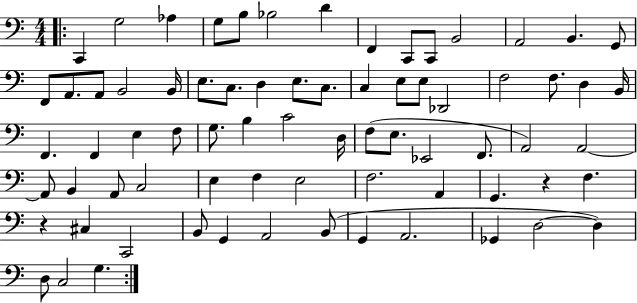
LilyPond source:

{
  \clef bass
  \numericTimeSignature
  \time 4/4
  \key c \major
  \repeat volta 2 { \bar ".|:" c,4 g2 aes4 | g8 b8 bes2 d'4 | f,4 c,8 c,8 b,2 | a,2 b,4. g,8 | \break f,8 a,8. a,8 b,2 b,16 | e8. c8. d4 e8. c8. | c4 e8 e8 des,2 | f2 f8. d4 b,16 | \break f,4. f,4 e4 f8 | g8. b4 c'2 d16 | f8( e8. ees,2 f,8. | a,2) a,2~ | \break a,8 b,4 a,8 c2 | e4 f4 e2 | f2. a,4 | g,4. r4 f4. | \break r4 cis4 c,2 | b,8 g,4 a,2 b,8( | g,4 a,2. | ges,4 d2~ d4) | \break d8 c2 g4. | }
}